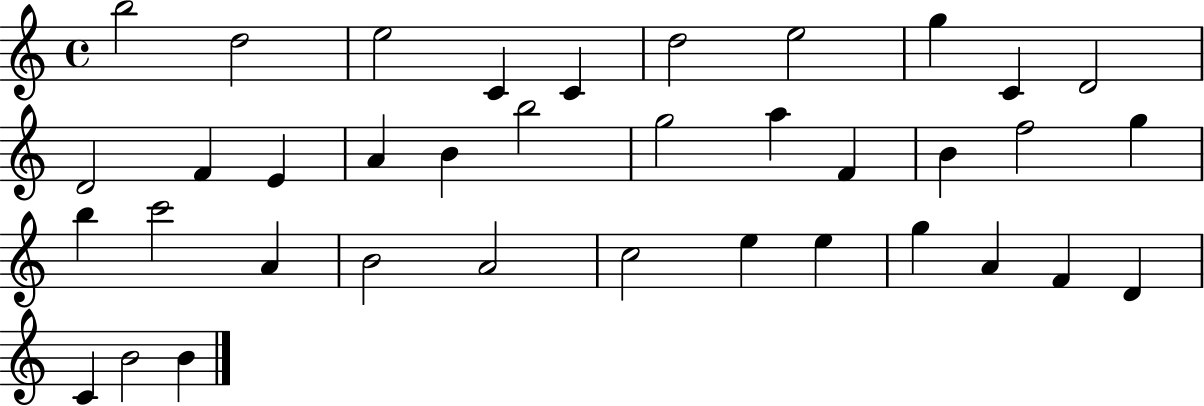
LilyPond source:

{
  \clef treble
  \time 4/4
  \defaultTimeSignature
  \key c \major
  b''2 d''2 | e''2 c'4 c'4 | d''2 e''2 | g''4 c'4 d'2 | \break d'2 f'4 e'4 | a'4 b'4 b''2 | g''2 a''4 f'4 | b'4 f''2 g''4 | \break b''4 c'''2 a'4 | b'2 a'2 | c''2 e''4 e''4 | g''4 a'4 f'4 d'4 | \break c'4 b'2 b'4 | \bar "|."
}